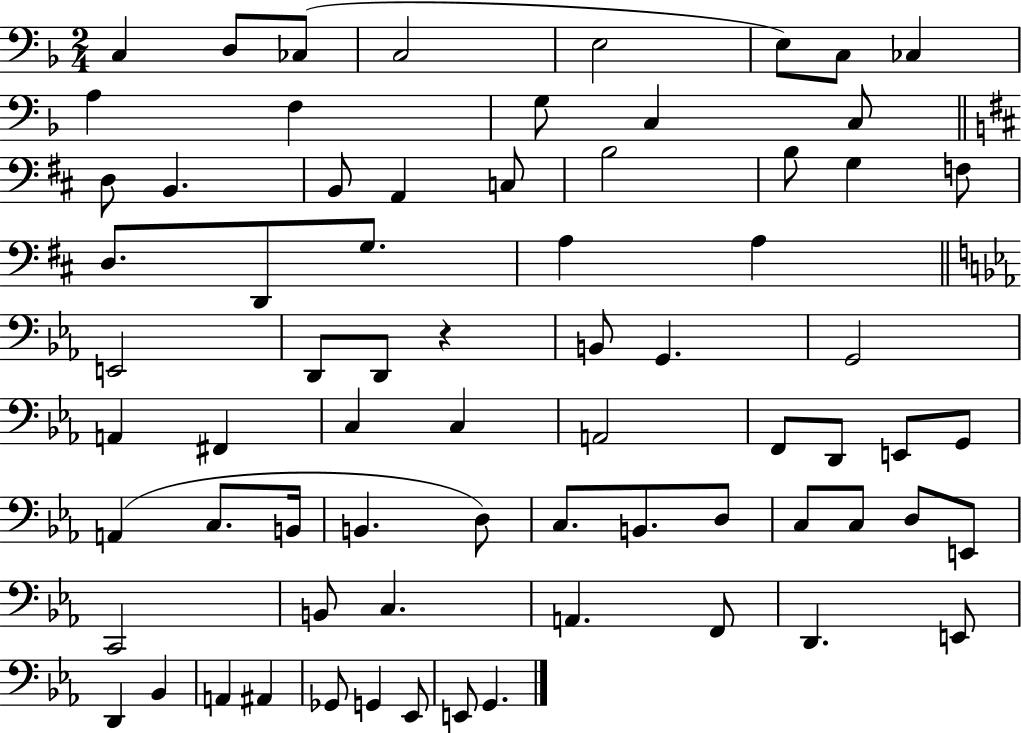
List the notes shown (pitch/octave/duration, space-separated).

C3/q D3/e Cb3/e C3/h E3/h E3/e C3/e Cb3/q A3/q F3/q G3/e C3/q C3/e D3/e B2/q. B2/e A2/q C3/e B3/h B3/e G3/q F3/e D3/e. D2/e G3/e. A3/q A3/q E2/h D2/e D2/e R/q B2/e G2/q. G2/h A2/q F#2/q C3/q C3/q A2/h F2/e D2/e E2/e G2/e A2/q C3/e. B2/s B2/q. D3/e C3/e. B2/e. D3/e C3/e C3/e D3/e E2/e C2/h B2/e C3/q. A2/q. F2/e D2/q. E2/e D2/q Bb2/q A2/q A#2/q Gb2/e G2/q Eb2/e E2/e G2/q.